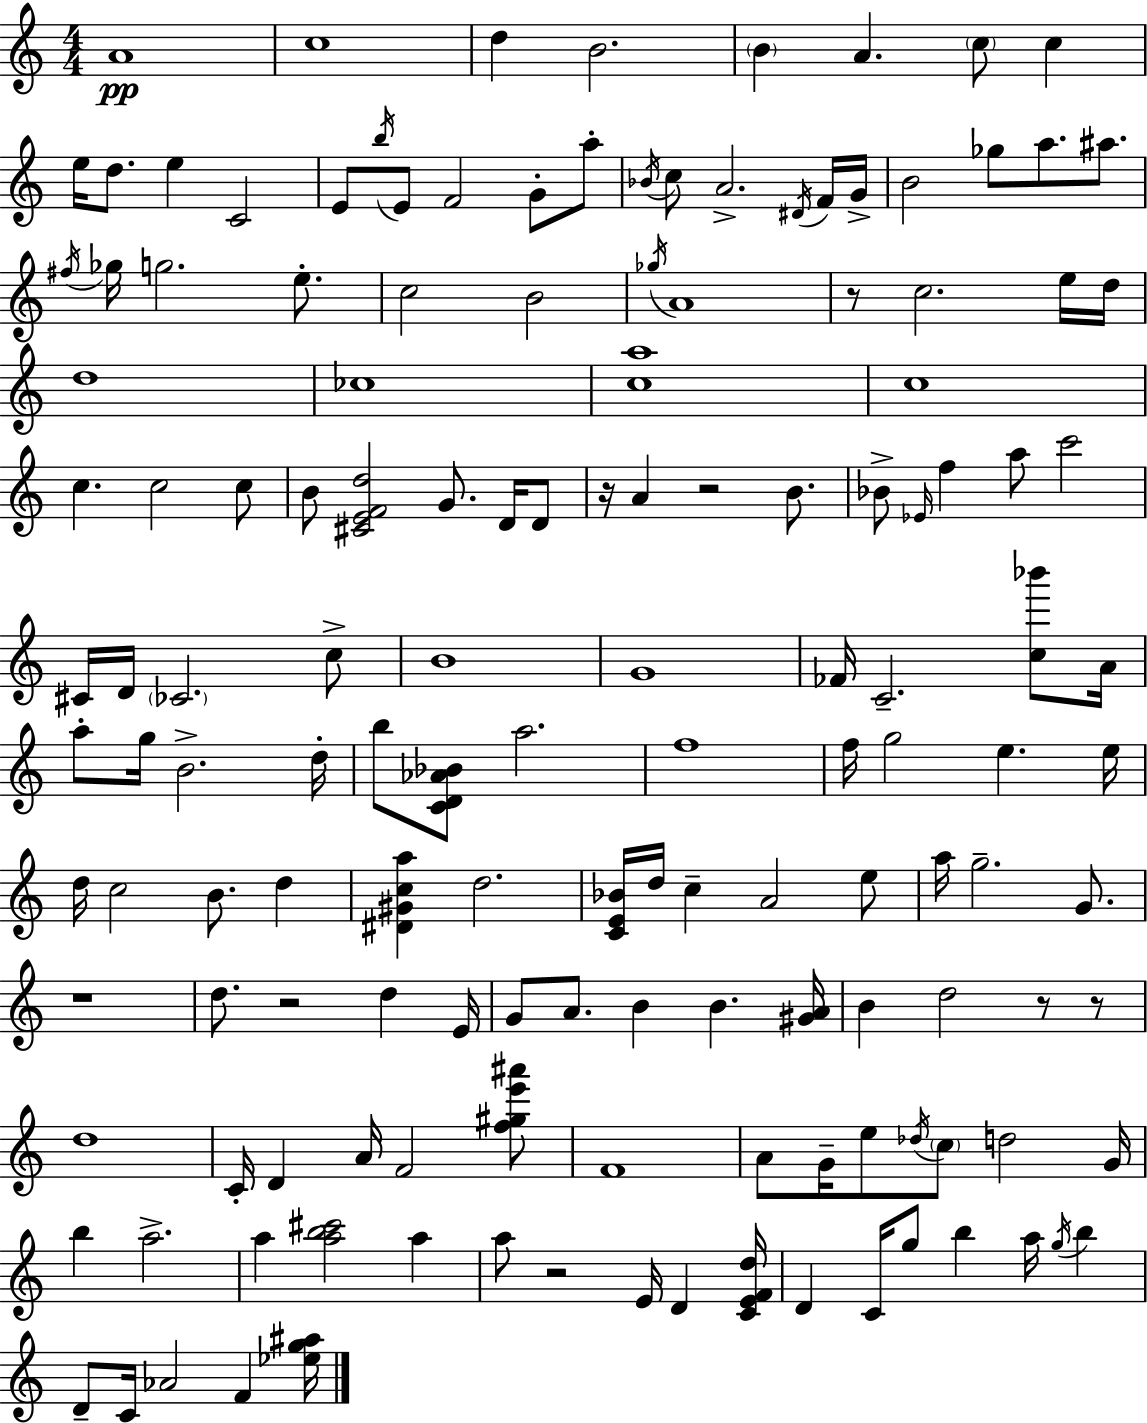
X:1
T:
M:4/4
L:1/8
K:Am
!pp!A8 | c8 | d2 B6 | B2 A3 c c2 |
e/2 d3/2 e2 C4 | E {/b/2} E F4 .G .a | {/_B/2} c !accent!A6 {/^D/2} F/2 !accent!G/2 | B4 _g a3/2 ^a3/2 |
{/^f/2} _g/2 =g6 .e3/2 | c4 B4 | {/_g/2} A8 | z c6 e/2 d/2 |
d8 | _c8 | [ca]8 | c8 |
c3 c4 c | B [^CEFd]4 G3/2 D/2 D | z/2 A2 z4 B3/2 | !accent!_B {_E/2} f2 a c'4 |
^C/2 D/2 _C6 !accent!=c | B8 | G8 | _F/2 !tenuto!C6 [c_b'] A/2 |
.a g/2 !accent!B6 .d/2 | b [CD_A_B] =a6 | f8 | f/2 g4 e3 e/2 |
d/2 c4 B3/2 d2 | [^D^Gca]2 =d6 | [CE_B]/2 d/2 !tenuto!c2 A4 e | a/2 !tenuto!g6 G3/2 |
z8 | d3/2 z4 d2 E/2 | G A3/2 B2 B3 [^GA]/2 | B2 d4 z z |
d8 | .C/2 D2 A/2 F4 [f^ge'^a'] | F8 | A !tenuto!G/2 e {/_d/2} c =d4 G/2 |
b2 !accent!a6 | a2 [ab^c']4 a2 | a z4 E/2 D2 [CEFd]/2 | D2 C/2 g b2 a/2 {/g/2} b2 |
!tenuto!D C/2 _A4 F2 [_eg^a]/2 |]